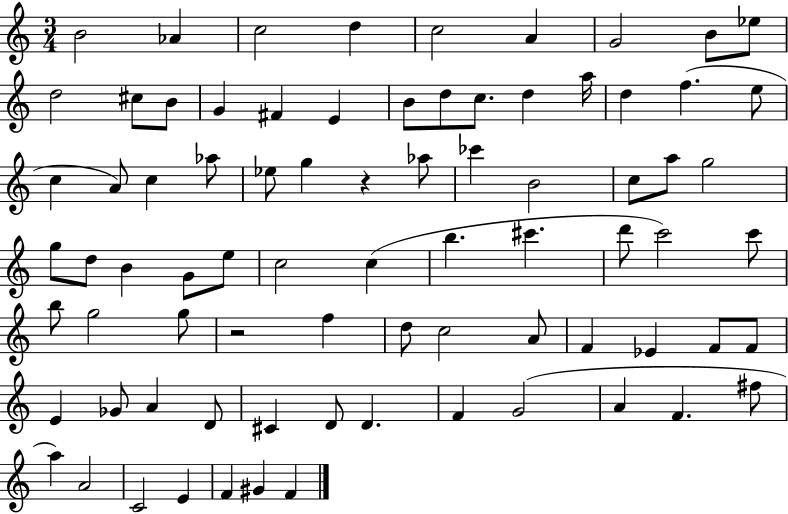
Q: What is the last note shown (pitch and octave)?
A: F4